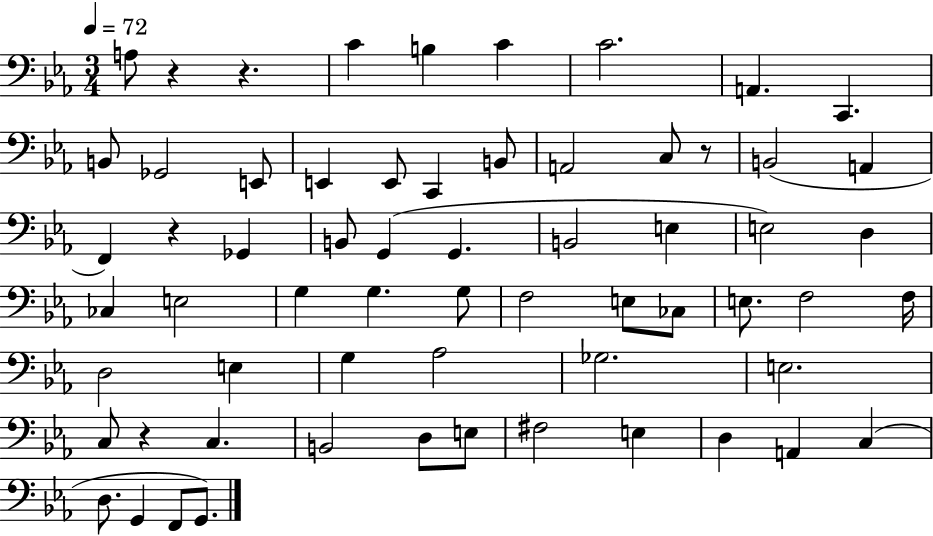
X:1
T:
M:3/4
L:1/8
Q:1/4=72
K:Eb clef=bass
=A, z2 z3 | C2 =B,2 C2 | C6 | =A,,3 C,,3 |
=B,, _G,,4 =E,, | =E,,2 =E,, C,,2 =B,, | =A,,4 C, z | (=B,,4 =A,,2 |
F,,2) z2 _G,,2 | =B,, (G,,2 G,,3 | =B,,4 =E,2 | =E,4) D,2 |
_C,2 =E,4 | G,2 G,3 G, | F,4 =E, _C, | =E,3/2 F,4 F,/2 |
D,4 =E,2 | G,2 A,4 | _G,6 | =E,6 |
C, z2 C,3 | =B,,4 D, =E, | ^F,4 =E,2 | D,2 =A,,2 (C,2 |
D,3/2 G,,2 F,, G,,3/2) |]